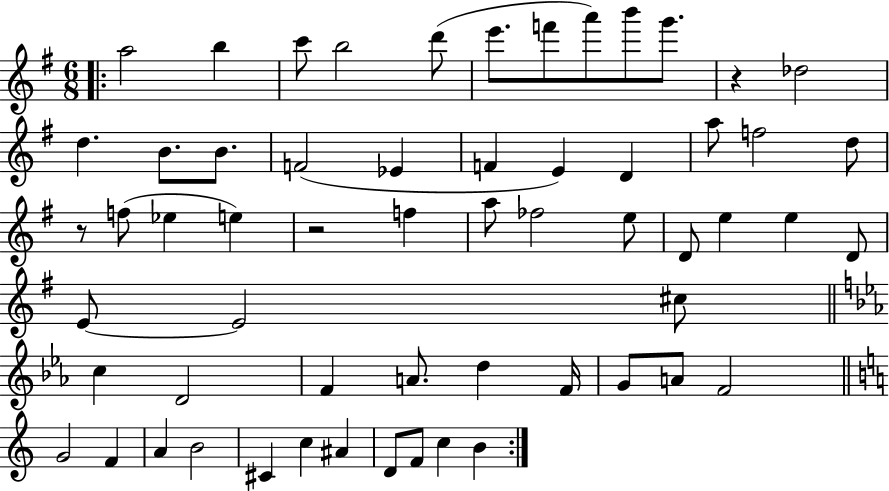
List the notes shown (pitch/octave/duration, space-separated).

A5/h B5/q C6/e B5/h D6/e E6/e. F6/e A6/e B6/e G6/e. R/q Db5/h D5/q. B4/e. B4/e. F4/h Eb4/q F4/q E4/q D4/q A5/e F5/h D5/e R/e F5/e Eb5/q E5/q R/h F5/q A5/e Fb5/h E5/e D4/e E5/q E5/q D4/e E4/e E4/h C#5/e C5/q D4/h F4/q A4/e. D5/q F4/s G4/e A4/e F4/h G4/h F4/q A4/q B4/h C#4/q C5/q A#4/q D4/e F4/e C5/q B4/q